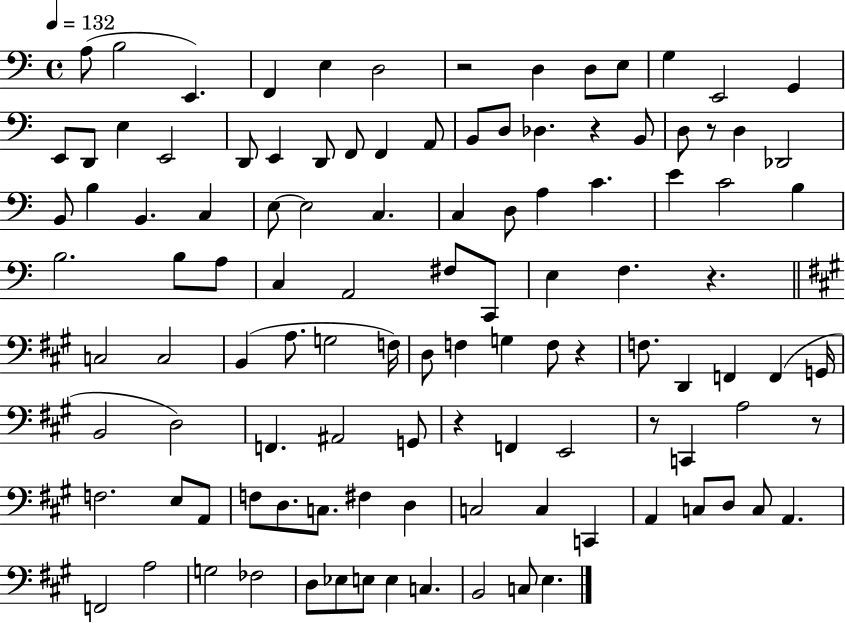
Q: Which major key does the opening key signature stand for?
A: C major